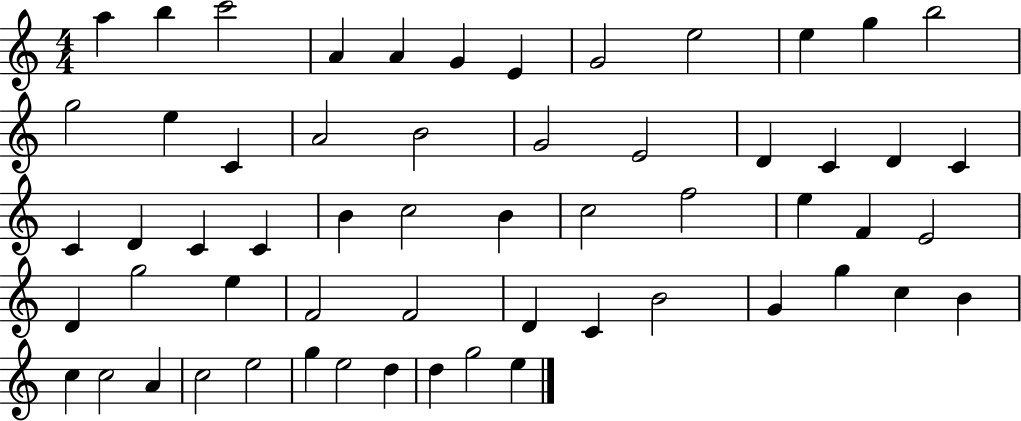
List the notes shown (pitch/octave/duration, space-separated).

A5/q B5/q C6/h A4/q A4/q G4/q E4/q G4/h E5/h E5/q G5/q B5/h G5/h E5/q C4/q A4/h B4/h G4/h E4/h D4/q C4/q D4/q C4/q C4/q D4/q C4/q C4/q B4/q C5/h B4/q C5/h F5/h E5/q F4/q E4/h D4/q G5/h E5/q F4/h F4/h D4/q C4/q B4/h G4/q G5/q C5/q B4/q C5/q C5/h A4/q C5/h E5/h G5/q E5/h D5/q D5/q G5/h E5/q